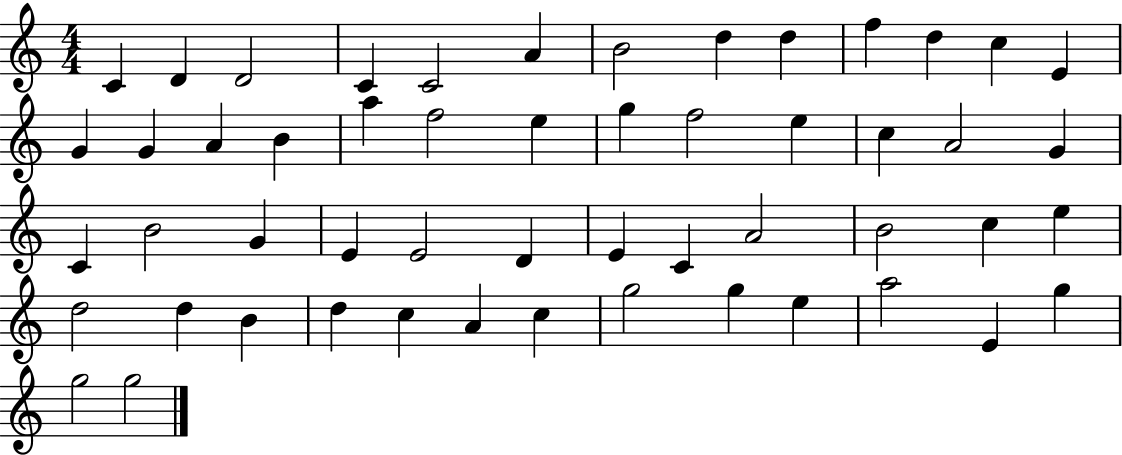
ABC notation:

X:1
T:
M:4/4
L:1/8
K:C
C2 D2 D4 | C2 C4 A2 | B4 d2 d2 | f2 d2 c2 E2 |
G2 G2 A2 B2 | a2 f4 e2 | g2 f4 e2 | c2 A4 G2 |
C2 B4 G2 | E2 E4 D2 | E2 C2 A4 | B4 c2 e2 |
d4 d2 B2 | d2 c2 A2 c2 | g4 g2 e2 | a4 E2 g2 |
g4 g4 |]